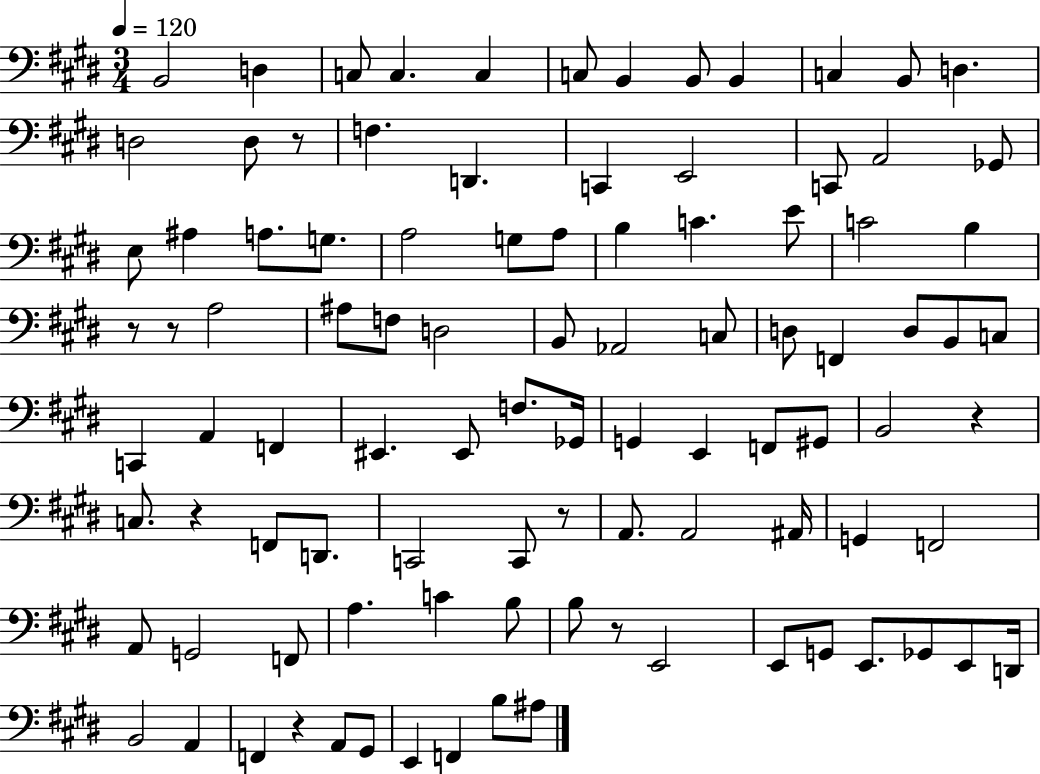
{
  \clef bass
  \numericTimeSignature
  \time 3/4
  \key e \major
  \tempo 4 = 120
  b,2 d4 | c8 c4. c4 | c8 b,4 b,8 b,4 | c4 b,8 d4. | \break d2 d8 r8 | f4. d,4. | c,4 e,2 | c,8 a,2 ges,8 | \break e8 ais4 a8. g8. | a2 g8 a8 | b4 c'4. e'8 | c'2 b4 | \break r8 r8 a2 | ais8 f8 d2 | b,8 aes,2 c8 | d8 f,4 d8 b,8 c8 | \break c,4 a,4 f,4 | eis,4. eis,8 f8. ges,16 | g,4 e,4 f,8 gis,8 | b,2 r4 | \break c8. r4 f,8 d,8. | c,2 c,8 r8 | a,8. a,2 ais,16 | g,4 f,2 | \break a,8 g,2 f,8 | a4. c'4 b8 | b8 r8 e,2 | e,8 g,8 e,8. ges,8 e,8 d,16 | \break b,2 a,4 | f,4 r4 a,8 gis,8 | e,4 f,4 b8 ais8 | \bar "|."
}